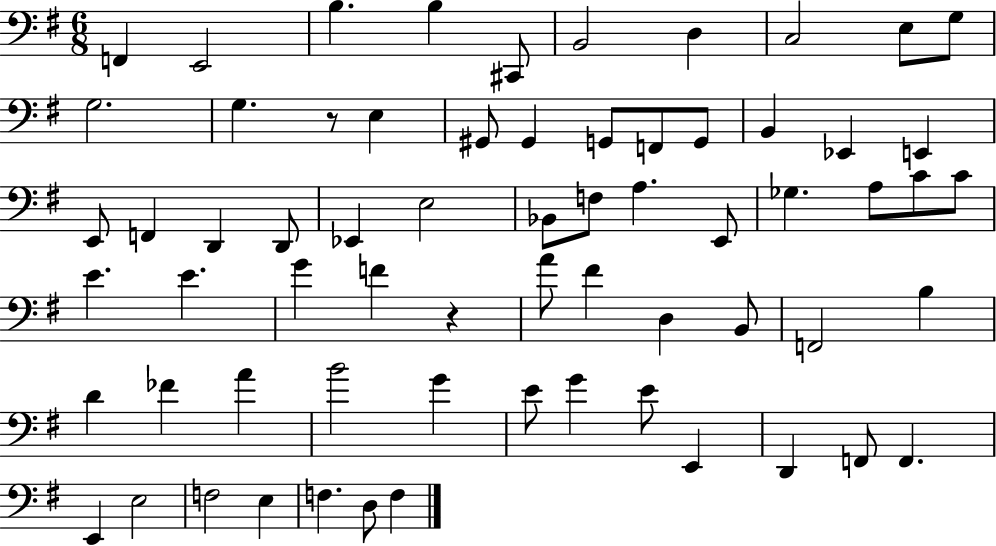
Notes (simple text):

F2/q E2/h B3/q. B3/q C#2/e B2/h D3/q C3/h E3/e G3/e G3/h. G3/q. R/e E3/q G#2/e G#2/q G2/e F2/e G2/e B2/q Eb2/q E2/q E2/e F2/q D2/q D2/e Eb2/q E3/h Bb2/e F3/e A3/q. E2/e Gb3/q. A3/e C4/e C4/e E4/q. E4/q. G4/q F4/q R/q A4/e F#4/q D3/q B2/e F2/h B3/q D4/q Fb4/q A4/q B4/h G4/q E4/e G4/q E4/e E2/q D2/q F2/e F2/q. E2/q E3/h F3/h E3/q F3/q. D3/e F3/q